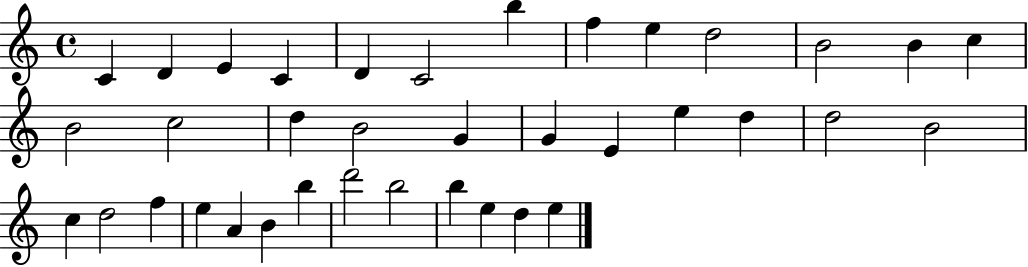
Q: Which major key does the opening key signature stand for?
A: C major